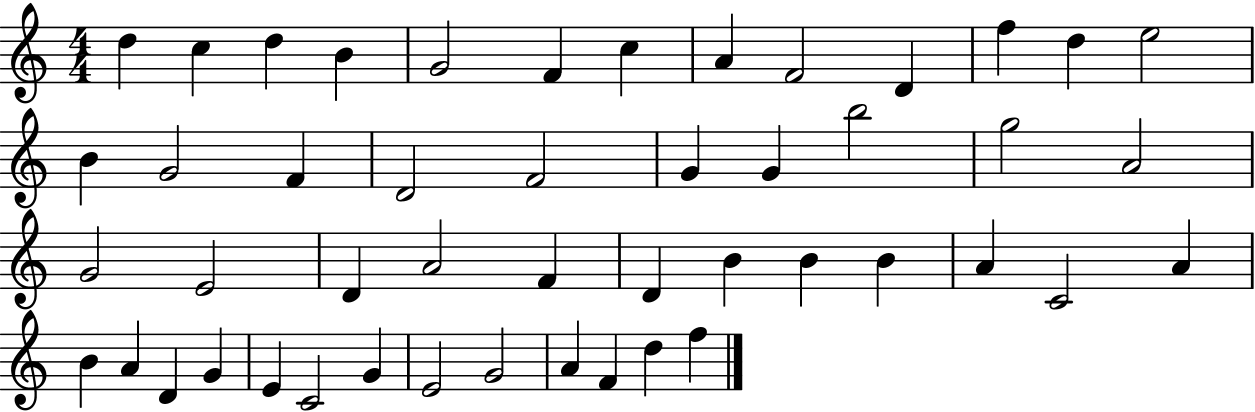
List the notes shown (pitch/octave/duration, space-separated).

D5/q C5/q D5/q B4/q G4/h F4/q C5/q A4/q F4/h D4/q F5/q D5/q E5/h B4/q G4/h F4/q D4/h F4/h G4/q G4/q B5/h G5/h A4/h G4/h E4/h D4/q A4/h F4/q D4/q B4/q B4/q B4/q A4/q C4/h A4/q B4/q A4/q D4/q G4/q E4/q C4/h G4/q E4/h G4/h A4/q F4/q D5/q F5/q